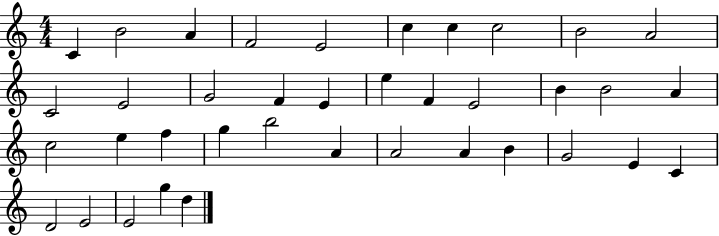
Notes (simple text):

C4/q B4/h A4/q F4/h E4/h C5/q C5/q C5/h B4/h A4/h C4/h E4/h G4/h F4/q E4/q E5/q F4/q E4/h B4/q B4/h A4/q C5/h E5/q F5/q G5/q B5/h A4/q A4/h A4/q B4/q G4/h E4/q C4/q D4/h E4/h E4/h G5/q D5/q